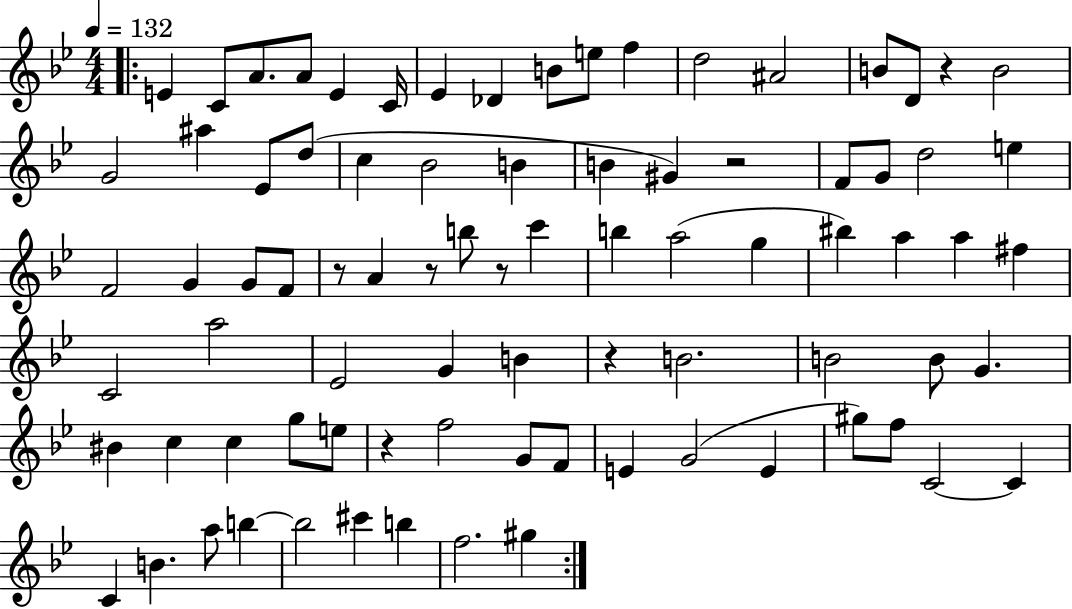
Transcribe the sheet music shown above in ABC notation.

X:1
T:
M:4/4
L:1/8
Q:1/4=132
K:Bb
|: =E2 C A3/2 A =E2 C/2 | E2 _D2 =B =e f2 | d4 ^A4 | =B D z2 =B4 |
G4 ^a2 E (d | c2 B4 =B2 | =B2 ^G2) z4 | F G d4 =e2 |
F4 G2 G F | z A2 z =b z c'2 | =b2 (a4 g2 | ^b2) a2 a2 ^f2 |
C4 a4 | E4 G2 =B2 | z2 =B6 | =B4 =B G3 |
^B2 c2 c2 g =e | z2 f4 G F | =E2 (G4 =E2 | ^g) f C4- C2 |
C2 =B3 a =b2- | =b4 ^c'2 =b2 | f6 ^g2 :|